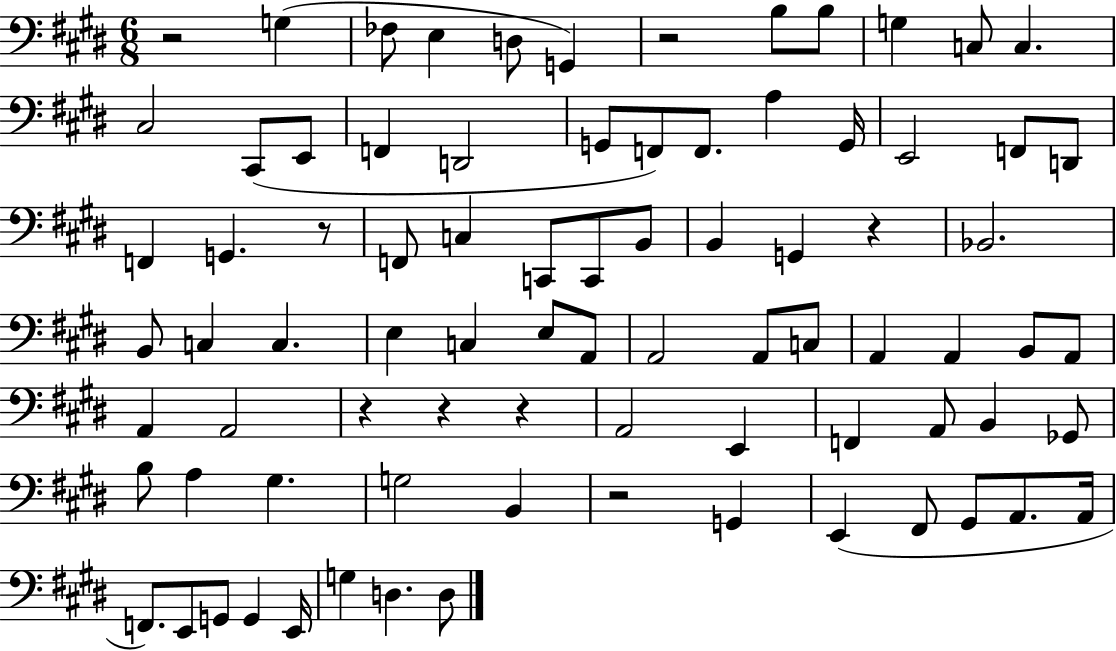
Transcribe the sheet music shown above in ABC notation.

X:1
T:
M:6/8
L:1/8
K:E clef=bass
z4 (=G,2 | _F, E,2 =D, =G,,2) | z4 B, B, | =G,2 =C, =C,3 |
C,4 (C,, E,, | =F,,2 =D,,4 | =G,, =F,,) =F,,3/2 A,2 =G,,/2 | E,,4 =F,, =D,, |
=F,,2 =G,,3 z | =F,, =C,2 =C,, =C,, B,, | B,,2 =G,,2 z2 | _B,,6 |
B,, =C,2 =C,3 | E,2 =C,2 E, A,, | A,,4 A,, =C, | A,,2 A,,2 B,, A,, |
A,,2 A,,4 | z2 z2 z2 | A,,4 E,,2 | =F,,2 A,, B,,2 _G,, |
B, A,2 G,3 | =G,4 B,,2 | z4 =G,,2 | (E,,2 F,, G,, A,,3/2 A,,/2 |
=F,,3/2) E,, =G,, =G,,2 E,,/2 | =G,2 =D,3 =D, |]